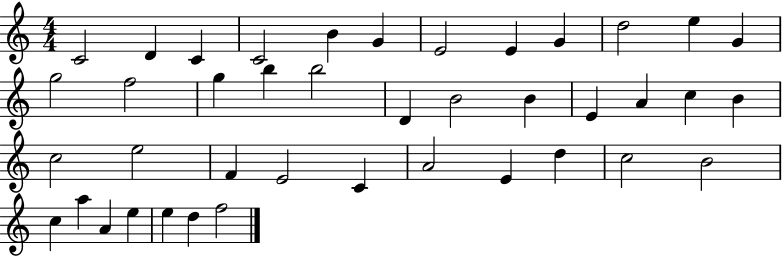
X:1
T:
M:4/4
L:1/8
K:C
C4 D2 C2 | C4 B2 G2 | E4 E2 G2 | d4 e2 G2 |
g4 f4 | g2 b2 b4 | D2 B4 B2 | E2 A2 c2 B2 |
c4 e4 | F2 E4 C2 | A4 E2 d2 | c4 B4 |
c2 a2 A2 e2 | e2 d2 f4 |]